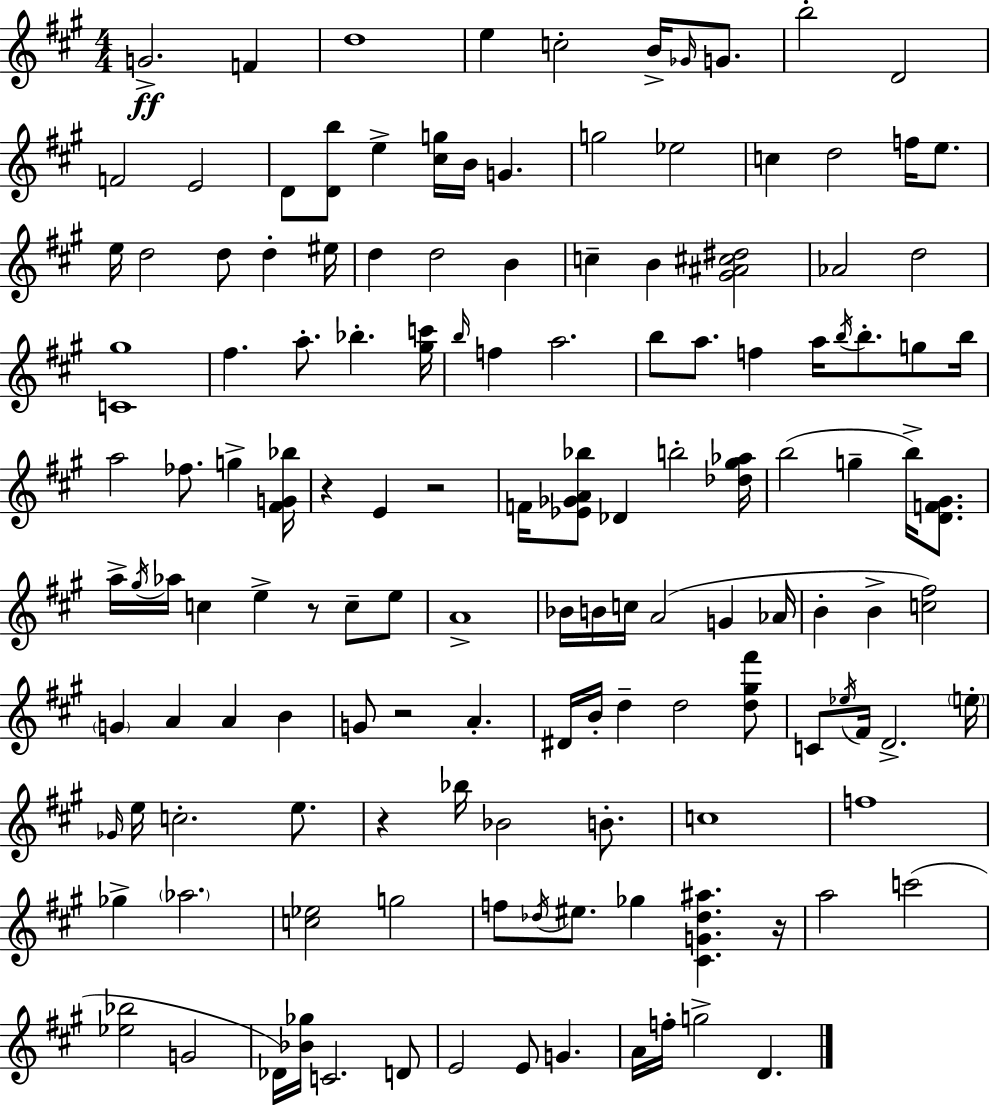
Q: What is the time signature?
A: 4/4